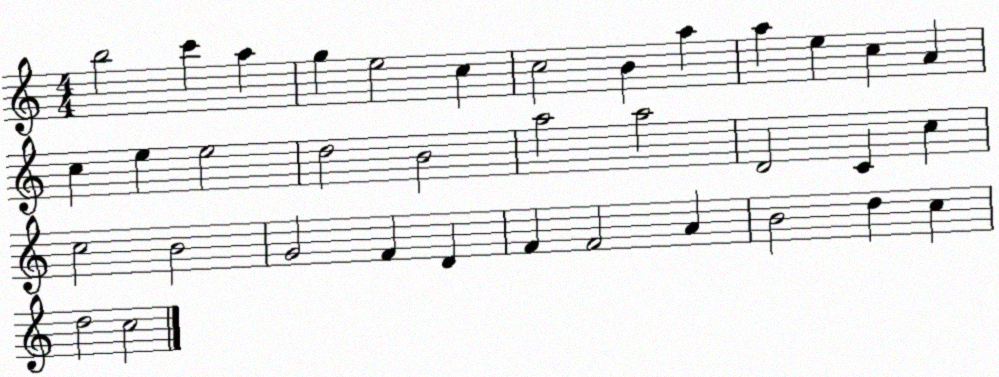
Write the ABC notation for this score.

X:1
T:
M:4/4
L:1/8
K:C
b4 c'2 a2 | g2 e4 c2 | c4 B2 a2 | a2 e2 c2 A2 |
c2 e2 e4 | d4 B4 | a4 a4 | D4 C2 c2 |
c4 B4 | G4 F2 D2 | F2 F4 A2 | B4 d2 c2 |
d4 c4 |]